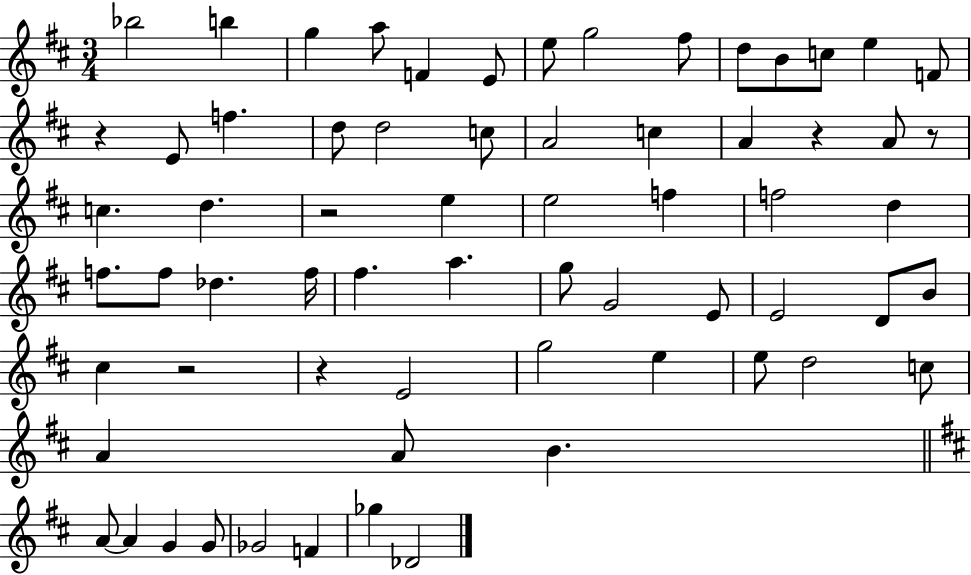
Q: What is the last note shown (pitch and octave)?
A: Db4